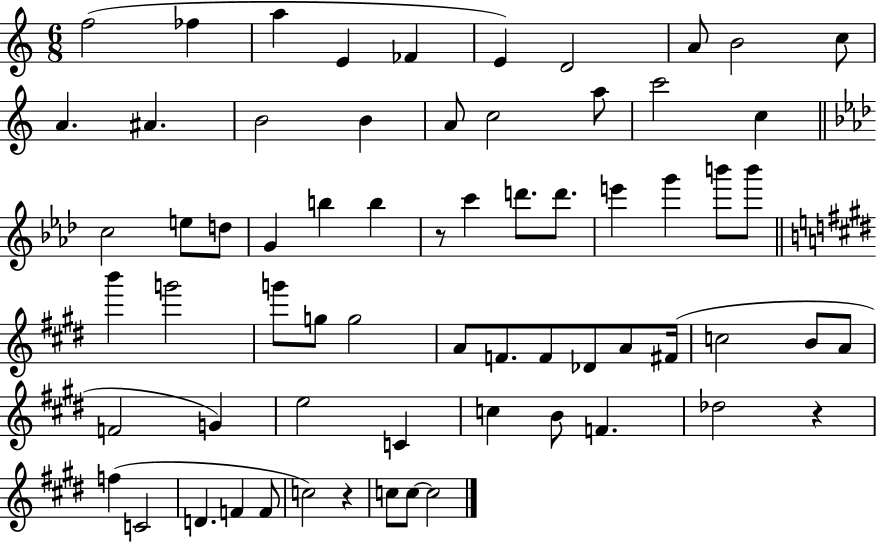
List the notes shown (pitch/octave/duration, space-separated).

F5/h Fb5/q A5/q E4/q Fb4/q E4/q D4/h A4/e B4/h C5/e A4/q. A#4/q. B4/h B4/q A4/e C5/h A5/e C6/h C5/q C5/h E5/e D5/e G4/q B5/q B5/q R/e C6/q D6/e. D6/e. E6/q G6/q B6/e B6/e B6/q G6/h G6/e G5/e G5/h A4/e F4/e. F4/e Db4/e A4/e F#4/s C5/h B4/e A4/e F4/h G4/q E5/h C4/q C5/q B4/e F4/q. Db5/h R/q F5/q C4/h D4/q. F4/q F4/e C5/h R/q C5/e C5/e C5/h